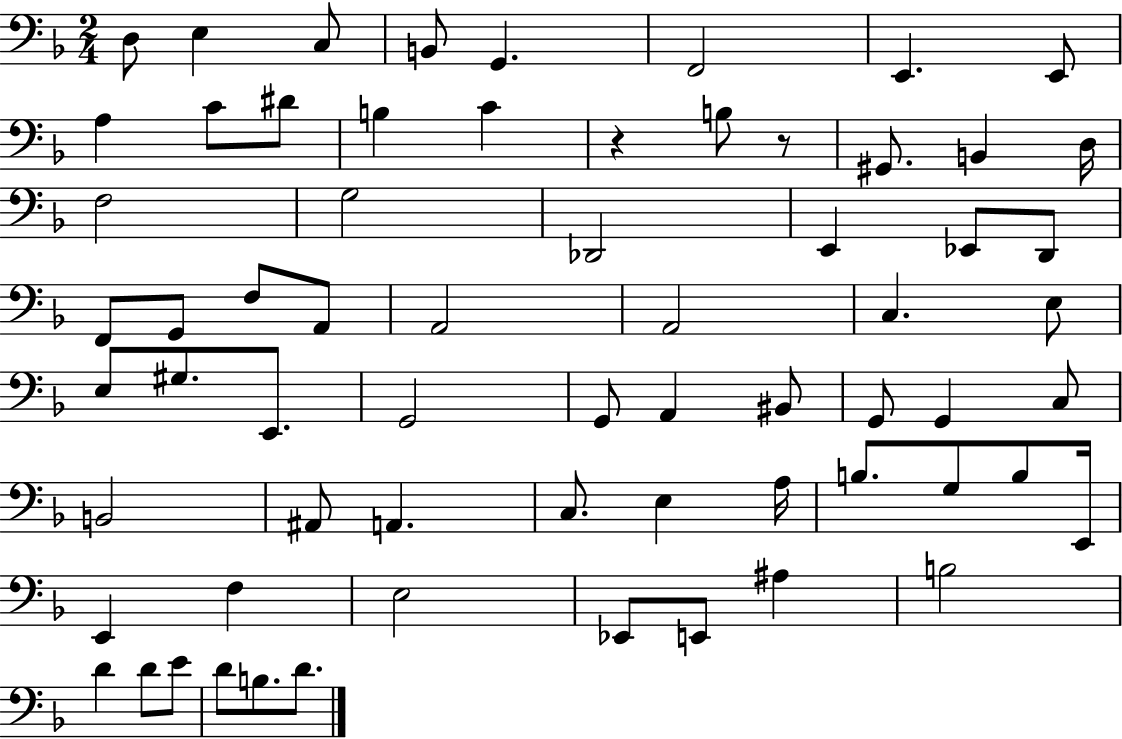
X:1
T:
M:2/4
L:1/8
K:F clef=bass
D, E,2 C, | =B,, G,,3 | F,,4 | E,,3 E,, |
A,2 C ^D | =B,2 C2 | z2 =B, z | ^G,,3/2 =B,,2 D,/2 |
F,4 | G,4 | _D,,4 | E,,2 _E,, D,, |
F,, G,, F, A,, | A,,4 | A,,4 | C,3 E, |
E, ^G,3/2 E,,3/2 | G,,4 | G,, A,,2 ^B,, | G,, G,,2 C, |
=B,,4 | ^A,, =A,,3 | C,3/2 E,2 A,/2 | =B,3/2 G, =B, E,,/2 |
E,,2 F,2 | E,4 | _E,, =E,, ^A,2 | =B,4 |
D2 D E | D =B,3/2 D3/2 |]